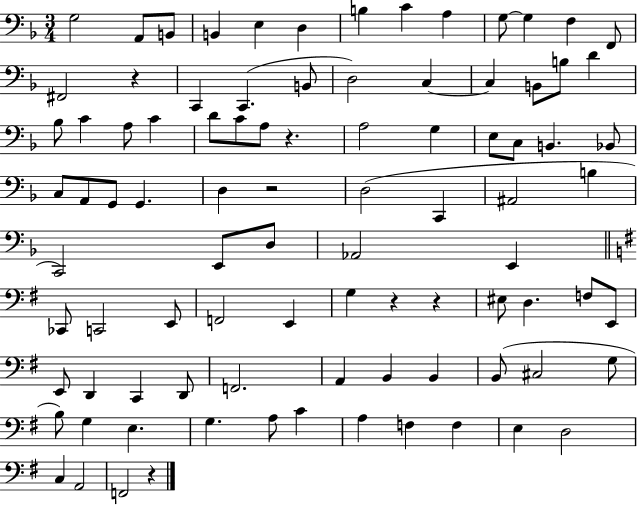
G3/h A2/e B2/e B2/q E3/q D3/q B3/q C4/q A3/q G3/e G3/q F3/q F2/e F#2/h R/q C2/q C2/q. B2/e D3/h C3/q C3/q B2/e B3/e D4/q Bb3/e C4/q A3/e C4/q D4/e C4/e A3/e R/q. A3/h G3/q E3/e C3/e B2/q. Bb2/e C3/e A2/e G2/e G2/q. D3/q R/h D3/h C2/q A#2/h B3/q C2/h E2/e D3/e Ab2/h E2/q Cb2/e C2/h E2/e F2/h E2/q G3/q R/q R/q E#3/e D3/q. F3/e E2/e E2/e D2/q C2/q D2/e F2/h. A2/q B2/q B2/q B2/e C#3/h G3/e B3/e G3/q E3/q. G3/q. A3/e C4/q A3/q F3/q F3/q E3/q D3/h C3/q A2/h F2/h R/q